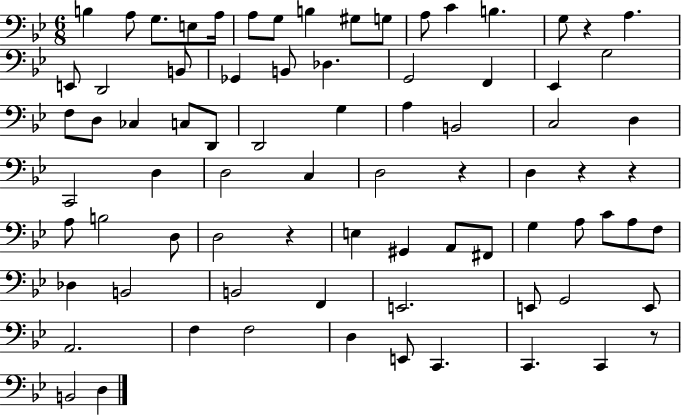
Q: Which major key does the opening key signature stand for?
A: Bb major